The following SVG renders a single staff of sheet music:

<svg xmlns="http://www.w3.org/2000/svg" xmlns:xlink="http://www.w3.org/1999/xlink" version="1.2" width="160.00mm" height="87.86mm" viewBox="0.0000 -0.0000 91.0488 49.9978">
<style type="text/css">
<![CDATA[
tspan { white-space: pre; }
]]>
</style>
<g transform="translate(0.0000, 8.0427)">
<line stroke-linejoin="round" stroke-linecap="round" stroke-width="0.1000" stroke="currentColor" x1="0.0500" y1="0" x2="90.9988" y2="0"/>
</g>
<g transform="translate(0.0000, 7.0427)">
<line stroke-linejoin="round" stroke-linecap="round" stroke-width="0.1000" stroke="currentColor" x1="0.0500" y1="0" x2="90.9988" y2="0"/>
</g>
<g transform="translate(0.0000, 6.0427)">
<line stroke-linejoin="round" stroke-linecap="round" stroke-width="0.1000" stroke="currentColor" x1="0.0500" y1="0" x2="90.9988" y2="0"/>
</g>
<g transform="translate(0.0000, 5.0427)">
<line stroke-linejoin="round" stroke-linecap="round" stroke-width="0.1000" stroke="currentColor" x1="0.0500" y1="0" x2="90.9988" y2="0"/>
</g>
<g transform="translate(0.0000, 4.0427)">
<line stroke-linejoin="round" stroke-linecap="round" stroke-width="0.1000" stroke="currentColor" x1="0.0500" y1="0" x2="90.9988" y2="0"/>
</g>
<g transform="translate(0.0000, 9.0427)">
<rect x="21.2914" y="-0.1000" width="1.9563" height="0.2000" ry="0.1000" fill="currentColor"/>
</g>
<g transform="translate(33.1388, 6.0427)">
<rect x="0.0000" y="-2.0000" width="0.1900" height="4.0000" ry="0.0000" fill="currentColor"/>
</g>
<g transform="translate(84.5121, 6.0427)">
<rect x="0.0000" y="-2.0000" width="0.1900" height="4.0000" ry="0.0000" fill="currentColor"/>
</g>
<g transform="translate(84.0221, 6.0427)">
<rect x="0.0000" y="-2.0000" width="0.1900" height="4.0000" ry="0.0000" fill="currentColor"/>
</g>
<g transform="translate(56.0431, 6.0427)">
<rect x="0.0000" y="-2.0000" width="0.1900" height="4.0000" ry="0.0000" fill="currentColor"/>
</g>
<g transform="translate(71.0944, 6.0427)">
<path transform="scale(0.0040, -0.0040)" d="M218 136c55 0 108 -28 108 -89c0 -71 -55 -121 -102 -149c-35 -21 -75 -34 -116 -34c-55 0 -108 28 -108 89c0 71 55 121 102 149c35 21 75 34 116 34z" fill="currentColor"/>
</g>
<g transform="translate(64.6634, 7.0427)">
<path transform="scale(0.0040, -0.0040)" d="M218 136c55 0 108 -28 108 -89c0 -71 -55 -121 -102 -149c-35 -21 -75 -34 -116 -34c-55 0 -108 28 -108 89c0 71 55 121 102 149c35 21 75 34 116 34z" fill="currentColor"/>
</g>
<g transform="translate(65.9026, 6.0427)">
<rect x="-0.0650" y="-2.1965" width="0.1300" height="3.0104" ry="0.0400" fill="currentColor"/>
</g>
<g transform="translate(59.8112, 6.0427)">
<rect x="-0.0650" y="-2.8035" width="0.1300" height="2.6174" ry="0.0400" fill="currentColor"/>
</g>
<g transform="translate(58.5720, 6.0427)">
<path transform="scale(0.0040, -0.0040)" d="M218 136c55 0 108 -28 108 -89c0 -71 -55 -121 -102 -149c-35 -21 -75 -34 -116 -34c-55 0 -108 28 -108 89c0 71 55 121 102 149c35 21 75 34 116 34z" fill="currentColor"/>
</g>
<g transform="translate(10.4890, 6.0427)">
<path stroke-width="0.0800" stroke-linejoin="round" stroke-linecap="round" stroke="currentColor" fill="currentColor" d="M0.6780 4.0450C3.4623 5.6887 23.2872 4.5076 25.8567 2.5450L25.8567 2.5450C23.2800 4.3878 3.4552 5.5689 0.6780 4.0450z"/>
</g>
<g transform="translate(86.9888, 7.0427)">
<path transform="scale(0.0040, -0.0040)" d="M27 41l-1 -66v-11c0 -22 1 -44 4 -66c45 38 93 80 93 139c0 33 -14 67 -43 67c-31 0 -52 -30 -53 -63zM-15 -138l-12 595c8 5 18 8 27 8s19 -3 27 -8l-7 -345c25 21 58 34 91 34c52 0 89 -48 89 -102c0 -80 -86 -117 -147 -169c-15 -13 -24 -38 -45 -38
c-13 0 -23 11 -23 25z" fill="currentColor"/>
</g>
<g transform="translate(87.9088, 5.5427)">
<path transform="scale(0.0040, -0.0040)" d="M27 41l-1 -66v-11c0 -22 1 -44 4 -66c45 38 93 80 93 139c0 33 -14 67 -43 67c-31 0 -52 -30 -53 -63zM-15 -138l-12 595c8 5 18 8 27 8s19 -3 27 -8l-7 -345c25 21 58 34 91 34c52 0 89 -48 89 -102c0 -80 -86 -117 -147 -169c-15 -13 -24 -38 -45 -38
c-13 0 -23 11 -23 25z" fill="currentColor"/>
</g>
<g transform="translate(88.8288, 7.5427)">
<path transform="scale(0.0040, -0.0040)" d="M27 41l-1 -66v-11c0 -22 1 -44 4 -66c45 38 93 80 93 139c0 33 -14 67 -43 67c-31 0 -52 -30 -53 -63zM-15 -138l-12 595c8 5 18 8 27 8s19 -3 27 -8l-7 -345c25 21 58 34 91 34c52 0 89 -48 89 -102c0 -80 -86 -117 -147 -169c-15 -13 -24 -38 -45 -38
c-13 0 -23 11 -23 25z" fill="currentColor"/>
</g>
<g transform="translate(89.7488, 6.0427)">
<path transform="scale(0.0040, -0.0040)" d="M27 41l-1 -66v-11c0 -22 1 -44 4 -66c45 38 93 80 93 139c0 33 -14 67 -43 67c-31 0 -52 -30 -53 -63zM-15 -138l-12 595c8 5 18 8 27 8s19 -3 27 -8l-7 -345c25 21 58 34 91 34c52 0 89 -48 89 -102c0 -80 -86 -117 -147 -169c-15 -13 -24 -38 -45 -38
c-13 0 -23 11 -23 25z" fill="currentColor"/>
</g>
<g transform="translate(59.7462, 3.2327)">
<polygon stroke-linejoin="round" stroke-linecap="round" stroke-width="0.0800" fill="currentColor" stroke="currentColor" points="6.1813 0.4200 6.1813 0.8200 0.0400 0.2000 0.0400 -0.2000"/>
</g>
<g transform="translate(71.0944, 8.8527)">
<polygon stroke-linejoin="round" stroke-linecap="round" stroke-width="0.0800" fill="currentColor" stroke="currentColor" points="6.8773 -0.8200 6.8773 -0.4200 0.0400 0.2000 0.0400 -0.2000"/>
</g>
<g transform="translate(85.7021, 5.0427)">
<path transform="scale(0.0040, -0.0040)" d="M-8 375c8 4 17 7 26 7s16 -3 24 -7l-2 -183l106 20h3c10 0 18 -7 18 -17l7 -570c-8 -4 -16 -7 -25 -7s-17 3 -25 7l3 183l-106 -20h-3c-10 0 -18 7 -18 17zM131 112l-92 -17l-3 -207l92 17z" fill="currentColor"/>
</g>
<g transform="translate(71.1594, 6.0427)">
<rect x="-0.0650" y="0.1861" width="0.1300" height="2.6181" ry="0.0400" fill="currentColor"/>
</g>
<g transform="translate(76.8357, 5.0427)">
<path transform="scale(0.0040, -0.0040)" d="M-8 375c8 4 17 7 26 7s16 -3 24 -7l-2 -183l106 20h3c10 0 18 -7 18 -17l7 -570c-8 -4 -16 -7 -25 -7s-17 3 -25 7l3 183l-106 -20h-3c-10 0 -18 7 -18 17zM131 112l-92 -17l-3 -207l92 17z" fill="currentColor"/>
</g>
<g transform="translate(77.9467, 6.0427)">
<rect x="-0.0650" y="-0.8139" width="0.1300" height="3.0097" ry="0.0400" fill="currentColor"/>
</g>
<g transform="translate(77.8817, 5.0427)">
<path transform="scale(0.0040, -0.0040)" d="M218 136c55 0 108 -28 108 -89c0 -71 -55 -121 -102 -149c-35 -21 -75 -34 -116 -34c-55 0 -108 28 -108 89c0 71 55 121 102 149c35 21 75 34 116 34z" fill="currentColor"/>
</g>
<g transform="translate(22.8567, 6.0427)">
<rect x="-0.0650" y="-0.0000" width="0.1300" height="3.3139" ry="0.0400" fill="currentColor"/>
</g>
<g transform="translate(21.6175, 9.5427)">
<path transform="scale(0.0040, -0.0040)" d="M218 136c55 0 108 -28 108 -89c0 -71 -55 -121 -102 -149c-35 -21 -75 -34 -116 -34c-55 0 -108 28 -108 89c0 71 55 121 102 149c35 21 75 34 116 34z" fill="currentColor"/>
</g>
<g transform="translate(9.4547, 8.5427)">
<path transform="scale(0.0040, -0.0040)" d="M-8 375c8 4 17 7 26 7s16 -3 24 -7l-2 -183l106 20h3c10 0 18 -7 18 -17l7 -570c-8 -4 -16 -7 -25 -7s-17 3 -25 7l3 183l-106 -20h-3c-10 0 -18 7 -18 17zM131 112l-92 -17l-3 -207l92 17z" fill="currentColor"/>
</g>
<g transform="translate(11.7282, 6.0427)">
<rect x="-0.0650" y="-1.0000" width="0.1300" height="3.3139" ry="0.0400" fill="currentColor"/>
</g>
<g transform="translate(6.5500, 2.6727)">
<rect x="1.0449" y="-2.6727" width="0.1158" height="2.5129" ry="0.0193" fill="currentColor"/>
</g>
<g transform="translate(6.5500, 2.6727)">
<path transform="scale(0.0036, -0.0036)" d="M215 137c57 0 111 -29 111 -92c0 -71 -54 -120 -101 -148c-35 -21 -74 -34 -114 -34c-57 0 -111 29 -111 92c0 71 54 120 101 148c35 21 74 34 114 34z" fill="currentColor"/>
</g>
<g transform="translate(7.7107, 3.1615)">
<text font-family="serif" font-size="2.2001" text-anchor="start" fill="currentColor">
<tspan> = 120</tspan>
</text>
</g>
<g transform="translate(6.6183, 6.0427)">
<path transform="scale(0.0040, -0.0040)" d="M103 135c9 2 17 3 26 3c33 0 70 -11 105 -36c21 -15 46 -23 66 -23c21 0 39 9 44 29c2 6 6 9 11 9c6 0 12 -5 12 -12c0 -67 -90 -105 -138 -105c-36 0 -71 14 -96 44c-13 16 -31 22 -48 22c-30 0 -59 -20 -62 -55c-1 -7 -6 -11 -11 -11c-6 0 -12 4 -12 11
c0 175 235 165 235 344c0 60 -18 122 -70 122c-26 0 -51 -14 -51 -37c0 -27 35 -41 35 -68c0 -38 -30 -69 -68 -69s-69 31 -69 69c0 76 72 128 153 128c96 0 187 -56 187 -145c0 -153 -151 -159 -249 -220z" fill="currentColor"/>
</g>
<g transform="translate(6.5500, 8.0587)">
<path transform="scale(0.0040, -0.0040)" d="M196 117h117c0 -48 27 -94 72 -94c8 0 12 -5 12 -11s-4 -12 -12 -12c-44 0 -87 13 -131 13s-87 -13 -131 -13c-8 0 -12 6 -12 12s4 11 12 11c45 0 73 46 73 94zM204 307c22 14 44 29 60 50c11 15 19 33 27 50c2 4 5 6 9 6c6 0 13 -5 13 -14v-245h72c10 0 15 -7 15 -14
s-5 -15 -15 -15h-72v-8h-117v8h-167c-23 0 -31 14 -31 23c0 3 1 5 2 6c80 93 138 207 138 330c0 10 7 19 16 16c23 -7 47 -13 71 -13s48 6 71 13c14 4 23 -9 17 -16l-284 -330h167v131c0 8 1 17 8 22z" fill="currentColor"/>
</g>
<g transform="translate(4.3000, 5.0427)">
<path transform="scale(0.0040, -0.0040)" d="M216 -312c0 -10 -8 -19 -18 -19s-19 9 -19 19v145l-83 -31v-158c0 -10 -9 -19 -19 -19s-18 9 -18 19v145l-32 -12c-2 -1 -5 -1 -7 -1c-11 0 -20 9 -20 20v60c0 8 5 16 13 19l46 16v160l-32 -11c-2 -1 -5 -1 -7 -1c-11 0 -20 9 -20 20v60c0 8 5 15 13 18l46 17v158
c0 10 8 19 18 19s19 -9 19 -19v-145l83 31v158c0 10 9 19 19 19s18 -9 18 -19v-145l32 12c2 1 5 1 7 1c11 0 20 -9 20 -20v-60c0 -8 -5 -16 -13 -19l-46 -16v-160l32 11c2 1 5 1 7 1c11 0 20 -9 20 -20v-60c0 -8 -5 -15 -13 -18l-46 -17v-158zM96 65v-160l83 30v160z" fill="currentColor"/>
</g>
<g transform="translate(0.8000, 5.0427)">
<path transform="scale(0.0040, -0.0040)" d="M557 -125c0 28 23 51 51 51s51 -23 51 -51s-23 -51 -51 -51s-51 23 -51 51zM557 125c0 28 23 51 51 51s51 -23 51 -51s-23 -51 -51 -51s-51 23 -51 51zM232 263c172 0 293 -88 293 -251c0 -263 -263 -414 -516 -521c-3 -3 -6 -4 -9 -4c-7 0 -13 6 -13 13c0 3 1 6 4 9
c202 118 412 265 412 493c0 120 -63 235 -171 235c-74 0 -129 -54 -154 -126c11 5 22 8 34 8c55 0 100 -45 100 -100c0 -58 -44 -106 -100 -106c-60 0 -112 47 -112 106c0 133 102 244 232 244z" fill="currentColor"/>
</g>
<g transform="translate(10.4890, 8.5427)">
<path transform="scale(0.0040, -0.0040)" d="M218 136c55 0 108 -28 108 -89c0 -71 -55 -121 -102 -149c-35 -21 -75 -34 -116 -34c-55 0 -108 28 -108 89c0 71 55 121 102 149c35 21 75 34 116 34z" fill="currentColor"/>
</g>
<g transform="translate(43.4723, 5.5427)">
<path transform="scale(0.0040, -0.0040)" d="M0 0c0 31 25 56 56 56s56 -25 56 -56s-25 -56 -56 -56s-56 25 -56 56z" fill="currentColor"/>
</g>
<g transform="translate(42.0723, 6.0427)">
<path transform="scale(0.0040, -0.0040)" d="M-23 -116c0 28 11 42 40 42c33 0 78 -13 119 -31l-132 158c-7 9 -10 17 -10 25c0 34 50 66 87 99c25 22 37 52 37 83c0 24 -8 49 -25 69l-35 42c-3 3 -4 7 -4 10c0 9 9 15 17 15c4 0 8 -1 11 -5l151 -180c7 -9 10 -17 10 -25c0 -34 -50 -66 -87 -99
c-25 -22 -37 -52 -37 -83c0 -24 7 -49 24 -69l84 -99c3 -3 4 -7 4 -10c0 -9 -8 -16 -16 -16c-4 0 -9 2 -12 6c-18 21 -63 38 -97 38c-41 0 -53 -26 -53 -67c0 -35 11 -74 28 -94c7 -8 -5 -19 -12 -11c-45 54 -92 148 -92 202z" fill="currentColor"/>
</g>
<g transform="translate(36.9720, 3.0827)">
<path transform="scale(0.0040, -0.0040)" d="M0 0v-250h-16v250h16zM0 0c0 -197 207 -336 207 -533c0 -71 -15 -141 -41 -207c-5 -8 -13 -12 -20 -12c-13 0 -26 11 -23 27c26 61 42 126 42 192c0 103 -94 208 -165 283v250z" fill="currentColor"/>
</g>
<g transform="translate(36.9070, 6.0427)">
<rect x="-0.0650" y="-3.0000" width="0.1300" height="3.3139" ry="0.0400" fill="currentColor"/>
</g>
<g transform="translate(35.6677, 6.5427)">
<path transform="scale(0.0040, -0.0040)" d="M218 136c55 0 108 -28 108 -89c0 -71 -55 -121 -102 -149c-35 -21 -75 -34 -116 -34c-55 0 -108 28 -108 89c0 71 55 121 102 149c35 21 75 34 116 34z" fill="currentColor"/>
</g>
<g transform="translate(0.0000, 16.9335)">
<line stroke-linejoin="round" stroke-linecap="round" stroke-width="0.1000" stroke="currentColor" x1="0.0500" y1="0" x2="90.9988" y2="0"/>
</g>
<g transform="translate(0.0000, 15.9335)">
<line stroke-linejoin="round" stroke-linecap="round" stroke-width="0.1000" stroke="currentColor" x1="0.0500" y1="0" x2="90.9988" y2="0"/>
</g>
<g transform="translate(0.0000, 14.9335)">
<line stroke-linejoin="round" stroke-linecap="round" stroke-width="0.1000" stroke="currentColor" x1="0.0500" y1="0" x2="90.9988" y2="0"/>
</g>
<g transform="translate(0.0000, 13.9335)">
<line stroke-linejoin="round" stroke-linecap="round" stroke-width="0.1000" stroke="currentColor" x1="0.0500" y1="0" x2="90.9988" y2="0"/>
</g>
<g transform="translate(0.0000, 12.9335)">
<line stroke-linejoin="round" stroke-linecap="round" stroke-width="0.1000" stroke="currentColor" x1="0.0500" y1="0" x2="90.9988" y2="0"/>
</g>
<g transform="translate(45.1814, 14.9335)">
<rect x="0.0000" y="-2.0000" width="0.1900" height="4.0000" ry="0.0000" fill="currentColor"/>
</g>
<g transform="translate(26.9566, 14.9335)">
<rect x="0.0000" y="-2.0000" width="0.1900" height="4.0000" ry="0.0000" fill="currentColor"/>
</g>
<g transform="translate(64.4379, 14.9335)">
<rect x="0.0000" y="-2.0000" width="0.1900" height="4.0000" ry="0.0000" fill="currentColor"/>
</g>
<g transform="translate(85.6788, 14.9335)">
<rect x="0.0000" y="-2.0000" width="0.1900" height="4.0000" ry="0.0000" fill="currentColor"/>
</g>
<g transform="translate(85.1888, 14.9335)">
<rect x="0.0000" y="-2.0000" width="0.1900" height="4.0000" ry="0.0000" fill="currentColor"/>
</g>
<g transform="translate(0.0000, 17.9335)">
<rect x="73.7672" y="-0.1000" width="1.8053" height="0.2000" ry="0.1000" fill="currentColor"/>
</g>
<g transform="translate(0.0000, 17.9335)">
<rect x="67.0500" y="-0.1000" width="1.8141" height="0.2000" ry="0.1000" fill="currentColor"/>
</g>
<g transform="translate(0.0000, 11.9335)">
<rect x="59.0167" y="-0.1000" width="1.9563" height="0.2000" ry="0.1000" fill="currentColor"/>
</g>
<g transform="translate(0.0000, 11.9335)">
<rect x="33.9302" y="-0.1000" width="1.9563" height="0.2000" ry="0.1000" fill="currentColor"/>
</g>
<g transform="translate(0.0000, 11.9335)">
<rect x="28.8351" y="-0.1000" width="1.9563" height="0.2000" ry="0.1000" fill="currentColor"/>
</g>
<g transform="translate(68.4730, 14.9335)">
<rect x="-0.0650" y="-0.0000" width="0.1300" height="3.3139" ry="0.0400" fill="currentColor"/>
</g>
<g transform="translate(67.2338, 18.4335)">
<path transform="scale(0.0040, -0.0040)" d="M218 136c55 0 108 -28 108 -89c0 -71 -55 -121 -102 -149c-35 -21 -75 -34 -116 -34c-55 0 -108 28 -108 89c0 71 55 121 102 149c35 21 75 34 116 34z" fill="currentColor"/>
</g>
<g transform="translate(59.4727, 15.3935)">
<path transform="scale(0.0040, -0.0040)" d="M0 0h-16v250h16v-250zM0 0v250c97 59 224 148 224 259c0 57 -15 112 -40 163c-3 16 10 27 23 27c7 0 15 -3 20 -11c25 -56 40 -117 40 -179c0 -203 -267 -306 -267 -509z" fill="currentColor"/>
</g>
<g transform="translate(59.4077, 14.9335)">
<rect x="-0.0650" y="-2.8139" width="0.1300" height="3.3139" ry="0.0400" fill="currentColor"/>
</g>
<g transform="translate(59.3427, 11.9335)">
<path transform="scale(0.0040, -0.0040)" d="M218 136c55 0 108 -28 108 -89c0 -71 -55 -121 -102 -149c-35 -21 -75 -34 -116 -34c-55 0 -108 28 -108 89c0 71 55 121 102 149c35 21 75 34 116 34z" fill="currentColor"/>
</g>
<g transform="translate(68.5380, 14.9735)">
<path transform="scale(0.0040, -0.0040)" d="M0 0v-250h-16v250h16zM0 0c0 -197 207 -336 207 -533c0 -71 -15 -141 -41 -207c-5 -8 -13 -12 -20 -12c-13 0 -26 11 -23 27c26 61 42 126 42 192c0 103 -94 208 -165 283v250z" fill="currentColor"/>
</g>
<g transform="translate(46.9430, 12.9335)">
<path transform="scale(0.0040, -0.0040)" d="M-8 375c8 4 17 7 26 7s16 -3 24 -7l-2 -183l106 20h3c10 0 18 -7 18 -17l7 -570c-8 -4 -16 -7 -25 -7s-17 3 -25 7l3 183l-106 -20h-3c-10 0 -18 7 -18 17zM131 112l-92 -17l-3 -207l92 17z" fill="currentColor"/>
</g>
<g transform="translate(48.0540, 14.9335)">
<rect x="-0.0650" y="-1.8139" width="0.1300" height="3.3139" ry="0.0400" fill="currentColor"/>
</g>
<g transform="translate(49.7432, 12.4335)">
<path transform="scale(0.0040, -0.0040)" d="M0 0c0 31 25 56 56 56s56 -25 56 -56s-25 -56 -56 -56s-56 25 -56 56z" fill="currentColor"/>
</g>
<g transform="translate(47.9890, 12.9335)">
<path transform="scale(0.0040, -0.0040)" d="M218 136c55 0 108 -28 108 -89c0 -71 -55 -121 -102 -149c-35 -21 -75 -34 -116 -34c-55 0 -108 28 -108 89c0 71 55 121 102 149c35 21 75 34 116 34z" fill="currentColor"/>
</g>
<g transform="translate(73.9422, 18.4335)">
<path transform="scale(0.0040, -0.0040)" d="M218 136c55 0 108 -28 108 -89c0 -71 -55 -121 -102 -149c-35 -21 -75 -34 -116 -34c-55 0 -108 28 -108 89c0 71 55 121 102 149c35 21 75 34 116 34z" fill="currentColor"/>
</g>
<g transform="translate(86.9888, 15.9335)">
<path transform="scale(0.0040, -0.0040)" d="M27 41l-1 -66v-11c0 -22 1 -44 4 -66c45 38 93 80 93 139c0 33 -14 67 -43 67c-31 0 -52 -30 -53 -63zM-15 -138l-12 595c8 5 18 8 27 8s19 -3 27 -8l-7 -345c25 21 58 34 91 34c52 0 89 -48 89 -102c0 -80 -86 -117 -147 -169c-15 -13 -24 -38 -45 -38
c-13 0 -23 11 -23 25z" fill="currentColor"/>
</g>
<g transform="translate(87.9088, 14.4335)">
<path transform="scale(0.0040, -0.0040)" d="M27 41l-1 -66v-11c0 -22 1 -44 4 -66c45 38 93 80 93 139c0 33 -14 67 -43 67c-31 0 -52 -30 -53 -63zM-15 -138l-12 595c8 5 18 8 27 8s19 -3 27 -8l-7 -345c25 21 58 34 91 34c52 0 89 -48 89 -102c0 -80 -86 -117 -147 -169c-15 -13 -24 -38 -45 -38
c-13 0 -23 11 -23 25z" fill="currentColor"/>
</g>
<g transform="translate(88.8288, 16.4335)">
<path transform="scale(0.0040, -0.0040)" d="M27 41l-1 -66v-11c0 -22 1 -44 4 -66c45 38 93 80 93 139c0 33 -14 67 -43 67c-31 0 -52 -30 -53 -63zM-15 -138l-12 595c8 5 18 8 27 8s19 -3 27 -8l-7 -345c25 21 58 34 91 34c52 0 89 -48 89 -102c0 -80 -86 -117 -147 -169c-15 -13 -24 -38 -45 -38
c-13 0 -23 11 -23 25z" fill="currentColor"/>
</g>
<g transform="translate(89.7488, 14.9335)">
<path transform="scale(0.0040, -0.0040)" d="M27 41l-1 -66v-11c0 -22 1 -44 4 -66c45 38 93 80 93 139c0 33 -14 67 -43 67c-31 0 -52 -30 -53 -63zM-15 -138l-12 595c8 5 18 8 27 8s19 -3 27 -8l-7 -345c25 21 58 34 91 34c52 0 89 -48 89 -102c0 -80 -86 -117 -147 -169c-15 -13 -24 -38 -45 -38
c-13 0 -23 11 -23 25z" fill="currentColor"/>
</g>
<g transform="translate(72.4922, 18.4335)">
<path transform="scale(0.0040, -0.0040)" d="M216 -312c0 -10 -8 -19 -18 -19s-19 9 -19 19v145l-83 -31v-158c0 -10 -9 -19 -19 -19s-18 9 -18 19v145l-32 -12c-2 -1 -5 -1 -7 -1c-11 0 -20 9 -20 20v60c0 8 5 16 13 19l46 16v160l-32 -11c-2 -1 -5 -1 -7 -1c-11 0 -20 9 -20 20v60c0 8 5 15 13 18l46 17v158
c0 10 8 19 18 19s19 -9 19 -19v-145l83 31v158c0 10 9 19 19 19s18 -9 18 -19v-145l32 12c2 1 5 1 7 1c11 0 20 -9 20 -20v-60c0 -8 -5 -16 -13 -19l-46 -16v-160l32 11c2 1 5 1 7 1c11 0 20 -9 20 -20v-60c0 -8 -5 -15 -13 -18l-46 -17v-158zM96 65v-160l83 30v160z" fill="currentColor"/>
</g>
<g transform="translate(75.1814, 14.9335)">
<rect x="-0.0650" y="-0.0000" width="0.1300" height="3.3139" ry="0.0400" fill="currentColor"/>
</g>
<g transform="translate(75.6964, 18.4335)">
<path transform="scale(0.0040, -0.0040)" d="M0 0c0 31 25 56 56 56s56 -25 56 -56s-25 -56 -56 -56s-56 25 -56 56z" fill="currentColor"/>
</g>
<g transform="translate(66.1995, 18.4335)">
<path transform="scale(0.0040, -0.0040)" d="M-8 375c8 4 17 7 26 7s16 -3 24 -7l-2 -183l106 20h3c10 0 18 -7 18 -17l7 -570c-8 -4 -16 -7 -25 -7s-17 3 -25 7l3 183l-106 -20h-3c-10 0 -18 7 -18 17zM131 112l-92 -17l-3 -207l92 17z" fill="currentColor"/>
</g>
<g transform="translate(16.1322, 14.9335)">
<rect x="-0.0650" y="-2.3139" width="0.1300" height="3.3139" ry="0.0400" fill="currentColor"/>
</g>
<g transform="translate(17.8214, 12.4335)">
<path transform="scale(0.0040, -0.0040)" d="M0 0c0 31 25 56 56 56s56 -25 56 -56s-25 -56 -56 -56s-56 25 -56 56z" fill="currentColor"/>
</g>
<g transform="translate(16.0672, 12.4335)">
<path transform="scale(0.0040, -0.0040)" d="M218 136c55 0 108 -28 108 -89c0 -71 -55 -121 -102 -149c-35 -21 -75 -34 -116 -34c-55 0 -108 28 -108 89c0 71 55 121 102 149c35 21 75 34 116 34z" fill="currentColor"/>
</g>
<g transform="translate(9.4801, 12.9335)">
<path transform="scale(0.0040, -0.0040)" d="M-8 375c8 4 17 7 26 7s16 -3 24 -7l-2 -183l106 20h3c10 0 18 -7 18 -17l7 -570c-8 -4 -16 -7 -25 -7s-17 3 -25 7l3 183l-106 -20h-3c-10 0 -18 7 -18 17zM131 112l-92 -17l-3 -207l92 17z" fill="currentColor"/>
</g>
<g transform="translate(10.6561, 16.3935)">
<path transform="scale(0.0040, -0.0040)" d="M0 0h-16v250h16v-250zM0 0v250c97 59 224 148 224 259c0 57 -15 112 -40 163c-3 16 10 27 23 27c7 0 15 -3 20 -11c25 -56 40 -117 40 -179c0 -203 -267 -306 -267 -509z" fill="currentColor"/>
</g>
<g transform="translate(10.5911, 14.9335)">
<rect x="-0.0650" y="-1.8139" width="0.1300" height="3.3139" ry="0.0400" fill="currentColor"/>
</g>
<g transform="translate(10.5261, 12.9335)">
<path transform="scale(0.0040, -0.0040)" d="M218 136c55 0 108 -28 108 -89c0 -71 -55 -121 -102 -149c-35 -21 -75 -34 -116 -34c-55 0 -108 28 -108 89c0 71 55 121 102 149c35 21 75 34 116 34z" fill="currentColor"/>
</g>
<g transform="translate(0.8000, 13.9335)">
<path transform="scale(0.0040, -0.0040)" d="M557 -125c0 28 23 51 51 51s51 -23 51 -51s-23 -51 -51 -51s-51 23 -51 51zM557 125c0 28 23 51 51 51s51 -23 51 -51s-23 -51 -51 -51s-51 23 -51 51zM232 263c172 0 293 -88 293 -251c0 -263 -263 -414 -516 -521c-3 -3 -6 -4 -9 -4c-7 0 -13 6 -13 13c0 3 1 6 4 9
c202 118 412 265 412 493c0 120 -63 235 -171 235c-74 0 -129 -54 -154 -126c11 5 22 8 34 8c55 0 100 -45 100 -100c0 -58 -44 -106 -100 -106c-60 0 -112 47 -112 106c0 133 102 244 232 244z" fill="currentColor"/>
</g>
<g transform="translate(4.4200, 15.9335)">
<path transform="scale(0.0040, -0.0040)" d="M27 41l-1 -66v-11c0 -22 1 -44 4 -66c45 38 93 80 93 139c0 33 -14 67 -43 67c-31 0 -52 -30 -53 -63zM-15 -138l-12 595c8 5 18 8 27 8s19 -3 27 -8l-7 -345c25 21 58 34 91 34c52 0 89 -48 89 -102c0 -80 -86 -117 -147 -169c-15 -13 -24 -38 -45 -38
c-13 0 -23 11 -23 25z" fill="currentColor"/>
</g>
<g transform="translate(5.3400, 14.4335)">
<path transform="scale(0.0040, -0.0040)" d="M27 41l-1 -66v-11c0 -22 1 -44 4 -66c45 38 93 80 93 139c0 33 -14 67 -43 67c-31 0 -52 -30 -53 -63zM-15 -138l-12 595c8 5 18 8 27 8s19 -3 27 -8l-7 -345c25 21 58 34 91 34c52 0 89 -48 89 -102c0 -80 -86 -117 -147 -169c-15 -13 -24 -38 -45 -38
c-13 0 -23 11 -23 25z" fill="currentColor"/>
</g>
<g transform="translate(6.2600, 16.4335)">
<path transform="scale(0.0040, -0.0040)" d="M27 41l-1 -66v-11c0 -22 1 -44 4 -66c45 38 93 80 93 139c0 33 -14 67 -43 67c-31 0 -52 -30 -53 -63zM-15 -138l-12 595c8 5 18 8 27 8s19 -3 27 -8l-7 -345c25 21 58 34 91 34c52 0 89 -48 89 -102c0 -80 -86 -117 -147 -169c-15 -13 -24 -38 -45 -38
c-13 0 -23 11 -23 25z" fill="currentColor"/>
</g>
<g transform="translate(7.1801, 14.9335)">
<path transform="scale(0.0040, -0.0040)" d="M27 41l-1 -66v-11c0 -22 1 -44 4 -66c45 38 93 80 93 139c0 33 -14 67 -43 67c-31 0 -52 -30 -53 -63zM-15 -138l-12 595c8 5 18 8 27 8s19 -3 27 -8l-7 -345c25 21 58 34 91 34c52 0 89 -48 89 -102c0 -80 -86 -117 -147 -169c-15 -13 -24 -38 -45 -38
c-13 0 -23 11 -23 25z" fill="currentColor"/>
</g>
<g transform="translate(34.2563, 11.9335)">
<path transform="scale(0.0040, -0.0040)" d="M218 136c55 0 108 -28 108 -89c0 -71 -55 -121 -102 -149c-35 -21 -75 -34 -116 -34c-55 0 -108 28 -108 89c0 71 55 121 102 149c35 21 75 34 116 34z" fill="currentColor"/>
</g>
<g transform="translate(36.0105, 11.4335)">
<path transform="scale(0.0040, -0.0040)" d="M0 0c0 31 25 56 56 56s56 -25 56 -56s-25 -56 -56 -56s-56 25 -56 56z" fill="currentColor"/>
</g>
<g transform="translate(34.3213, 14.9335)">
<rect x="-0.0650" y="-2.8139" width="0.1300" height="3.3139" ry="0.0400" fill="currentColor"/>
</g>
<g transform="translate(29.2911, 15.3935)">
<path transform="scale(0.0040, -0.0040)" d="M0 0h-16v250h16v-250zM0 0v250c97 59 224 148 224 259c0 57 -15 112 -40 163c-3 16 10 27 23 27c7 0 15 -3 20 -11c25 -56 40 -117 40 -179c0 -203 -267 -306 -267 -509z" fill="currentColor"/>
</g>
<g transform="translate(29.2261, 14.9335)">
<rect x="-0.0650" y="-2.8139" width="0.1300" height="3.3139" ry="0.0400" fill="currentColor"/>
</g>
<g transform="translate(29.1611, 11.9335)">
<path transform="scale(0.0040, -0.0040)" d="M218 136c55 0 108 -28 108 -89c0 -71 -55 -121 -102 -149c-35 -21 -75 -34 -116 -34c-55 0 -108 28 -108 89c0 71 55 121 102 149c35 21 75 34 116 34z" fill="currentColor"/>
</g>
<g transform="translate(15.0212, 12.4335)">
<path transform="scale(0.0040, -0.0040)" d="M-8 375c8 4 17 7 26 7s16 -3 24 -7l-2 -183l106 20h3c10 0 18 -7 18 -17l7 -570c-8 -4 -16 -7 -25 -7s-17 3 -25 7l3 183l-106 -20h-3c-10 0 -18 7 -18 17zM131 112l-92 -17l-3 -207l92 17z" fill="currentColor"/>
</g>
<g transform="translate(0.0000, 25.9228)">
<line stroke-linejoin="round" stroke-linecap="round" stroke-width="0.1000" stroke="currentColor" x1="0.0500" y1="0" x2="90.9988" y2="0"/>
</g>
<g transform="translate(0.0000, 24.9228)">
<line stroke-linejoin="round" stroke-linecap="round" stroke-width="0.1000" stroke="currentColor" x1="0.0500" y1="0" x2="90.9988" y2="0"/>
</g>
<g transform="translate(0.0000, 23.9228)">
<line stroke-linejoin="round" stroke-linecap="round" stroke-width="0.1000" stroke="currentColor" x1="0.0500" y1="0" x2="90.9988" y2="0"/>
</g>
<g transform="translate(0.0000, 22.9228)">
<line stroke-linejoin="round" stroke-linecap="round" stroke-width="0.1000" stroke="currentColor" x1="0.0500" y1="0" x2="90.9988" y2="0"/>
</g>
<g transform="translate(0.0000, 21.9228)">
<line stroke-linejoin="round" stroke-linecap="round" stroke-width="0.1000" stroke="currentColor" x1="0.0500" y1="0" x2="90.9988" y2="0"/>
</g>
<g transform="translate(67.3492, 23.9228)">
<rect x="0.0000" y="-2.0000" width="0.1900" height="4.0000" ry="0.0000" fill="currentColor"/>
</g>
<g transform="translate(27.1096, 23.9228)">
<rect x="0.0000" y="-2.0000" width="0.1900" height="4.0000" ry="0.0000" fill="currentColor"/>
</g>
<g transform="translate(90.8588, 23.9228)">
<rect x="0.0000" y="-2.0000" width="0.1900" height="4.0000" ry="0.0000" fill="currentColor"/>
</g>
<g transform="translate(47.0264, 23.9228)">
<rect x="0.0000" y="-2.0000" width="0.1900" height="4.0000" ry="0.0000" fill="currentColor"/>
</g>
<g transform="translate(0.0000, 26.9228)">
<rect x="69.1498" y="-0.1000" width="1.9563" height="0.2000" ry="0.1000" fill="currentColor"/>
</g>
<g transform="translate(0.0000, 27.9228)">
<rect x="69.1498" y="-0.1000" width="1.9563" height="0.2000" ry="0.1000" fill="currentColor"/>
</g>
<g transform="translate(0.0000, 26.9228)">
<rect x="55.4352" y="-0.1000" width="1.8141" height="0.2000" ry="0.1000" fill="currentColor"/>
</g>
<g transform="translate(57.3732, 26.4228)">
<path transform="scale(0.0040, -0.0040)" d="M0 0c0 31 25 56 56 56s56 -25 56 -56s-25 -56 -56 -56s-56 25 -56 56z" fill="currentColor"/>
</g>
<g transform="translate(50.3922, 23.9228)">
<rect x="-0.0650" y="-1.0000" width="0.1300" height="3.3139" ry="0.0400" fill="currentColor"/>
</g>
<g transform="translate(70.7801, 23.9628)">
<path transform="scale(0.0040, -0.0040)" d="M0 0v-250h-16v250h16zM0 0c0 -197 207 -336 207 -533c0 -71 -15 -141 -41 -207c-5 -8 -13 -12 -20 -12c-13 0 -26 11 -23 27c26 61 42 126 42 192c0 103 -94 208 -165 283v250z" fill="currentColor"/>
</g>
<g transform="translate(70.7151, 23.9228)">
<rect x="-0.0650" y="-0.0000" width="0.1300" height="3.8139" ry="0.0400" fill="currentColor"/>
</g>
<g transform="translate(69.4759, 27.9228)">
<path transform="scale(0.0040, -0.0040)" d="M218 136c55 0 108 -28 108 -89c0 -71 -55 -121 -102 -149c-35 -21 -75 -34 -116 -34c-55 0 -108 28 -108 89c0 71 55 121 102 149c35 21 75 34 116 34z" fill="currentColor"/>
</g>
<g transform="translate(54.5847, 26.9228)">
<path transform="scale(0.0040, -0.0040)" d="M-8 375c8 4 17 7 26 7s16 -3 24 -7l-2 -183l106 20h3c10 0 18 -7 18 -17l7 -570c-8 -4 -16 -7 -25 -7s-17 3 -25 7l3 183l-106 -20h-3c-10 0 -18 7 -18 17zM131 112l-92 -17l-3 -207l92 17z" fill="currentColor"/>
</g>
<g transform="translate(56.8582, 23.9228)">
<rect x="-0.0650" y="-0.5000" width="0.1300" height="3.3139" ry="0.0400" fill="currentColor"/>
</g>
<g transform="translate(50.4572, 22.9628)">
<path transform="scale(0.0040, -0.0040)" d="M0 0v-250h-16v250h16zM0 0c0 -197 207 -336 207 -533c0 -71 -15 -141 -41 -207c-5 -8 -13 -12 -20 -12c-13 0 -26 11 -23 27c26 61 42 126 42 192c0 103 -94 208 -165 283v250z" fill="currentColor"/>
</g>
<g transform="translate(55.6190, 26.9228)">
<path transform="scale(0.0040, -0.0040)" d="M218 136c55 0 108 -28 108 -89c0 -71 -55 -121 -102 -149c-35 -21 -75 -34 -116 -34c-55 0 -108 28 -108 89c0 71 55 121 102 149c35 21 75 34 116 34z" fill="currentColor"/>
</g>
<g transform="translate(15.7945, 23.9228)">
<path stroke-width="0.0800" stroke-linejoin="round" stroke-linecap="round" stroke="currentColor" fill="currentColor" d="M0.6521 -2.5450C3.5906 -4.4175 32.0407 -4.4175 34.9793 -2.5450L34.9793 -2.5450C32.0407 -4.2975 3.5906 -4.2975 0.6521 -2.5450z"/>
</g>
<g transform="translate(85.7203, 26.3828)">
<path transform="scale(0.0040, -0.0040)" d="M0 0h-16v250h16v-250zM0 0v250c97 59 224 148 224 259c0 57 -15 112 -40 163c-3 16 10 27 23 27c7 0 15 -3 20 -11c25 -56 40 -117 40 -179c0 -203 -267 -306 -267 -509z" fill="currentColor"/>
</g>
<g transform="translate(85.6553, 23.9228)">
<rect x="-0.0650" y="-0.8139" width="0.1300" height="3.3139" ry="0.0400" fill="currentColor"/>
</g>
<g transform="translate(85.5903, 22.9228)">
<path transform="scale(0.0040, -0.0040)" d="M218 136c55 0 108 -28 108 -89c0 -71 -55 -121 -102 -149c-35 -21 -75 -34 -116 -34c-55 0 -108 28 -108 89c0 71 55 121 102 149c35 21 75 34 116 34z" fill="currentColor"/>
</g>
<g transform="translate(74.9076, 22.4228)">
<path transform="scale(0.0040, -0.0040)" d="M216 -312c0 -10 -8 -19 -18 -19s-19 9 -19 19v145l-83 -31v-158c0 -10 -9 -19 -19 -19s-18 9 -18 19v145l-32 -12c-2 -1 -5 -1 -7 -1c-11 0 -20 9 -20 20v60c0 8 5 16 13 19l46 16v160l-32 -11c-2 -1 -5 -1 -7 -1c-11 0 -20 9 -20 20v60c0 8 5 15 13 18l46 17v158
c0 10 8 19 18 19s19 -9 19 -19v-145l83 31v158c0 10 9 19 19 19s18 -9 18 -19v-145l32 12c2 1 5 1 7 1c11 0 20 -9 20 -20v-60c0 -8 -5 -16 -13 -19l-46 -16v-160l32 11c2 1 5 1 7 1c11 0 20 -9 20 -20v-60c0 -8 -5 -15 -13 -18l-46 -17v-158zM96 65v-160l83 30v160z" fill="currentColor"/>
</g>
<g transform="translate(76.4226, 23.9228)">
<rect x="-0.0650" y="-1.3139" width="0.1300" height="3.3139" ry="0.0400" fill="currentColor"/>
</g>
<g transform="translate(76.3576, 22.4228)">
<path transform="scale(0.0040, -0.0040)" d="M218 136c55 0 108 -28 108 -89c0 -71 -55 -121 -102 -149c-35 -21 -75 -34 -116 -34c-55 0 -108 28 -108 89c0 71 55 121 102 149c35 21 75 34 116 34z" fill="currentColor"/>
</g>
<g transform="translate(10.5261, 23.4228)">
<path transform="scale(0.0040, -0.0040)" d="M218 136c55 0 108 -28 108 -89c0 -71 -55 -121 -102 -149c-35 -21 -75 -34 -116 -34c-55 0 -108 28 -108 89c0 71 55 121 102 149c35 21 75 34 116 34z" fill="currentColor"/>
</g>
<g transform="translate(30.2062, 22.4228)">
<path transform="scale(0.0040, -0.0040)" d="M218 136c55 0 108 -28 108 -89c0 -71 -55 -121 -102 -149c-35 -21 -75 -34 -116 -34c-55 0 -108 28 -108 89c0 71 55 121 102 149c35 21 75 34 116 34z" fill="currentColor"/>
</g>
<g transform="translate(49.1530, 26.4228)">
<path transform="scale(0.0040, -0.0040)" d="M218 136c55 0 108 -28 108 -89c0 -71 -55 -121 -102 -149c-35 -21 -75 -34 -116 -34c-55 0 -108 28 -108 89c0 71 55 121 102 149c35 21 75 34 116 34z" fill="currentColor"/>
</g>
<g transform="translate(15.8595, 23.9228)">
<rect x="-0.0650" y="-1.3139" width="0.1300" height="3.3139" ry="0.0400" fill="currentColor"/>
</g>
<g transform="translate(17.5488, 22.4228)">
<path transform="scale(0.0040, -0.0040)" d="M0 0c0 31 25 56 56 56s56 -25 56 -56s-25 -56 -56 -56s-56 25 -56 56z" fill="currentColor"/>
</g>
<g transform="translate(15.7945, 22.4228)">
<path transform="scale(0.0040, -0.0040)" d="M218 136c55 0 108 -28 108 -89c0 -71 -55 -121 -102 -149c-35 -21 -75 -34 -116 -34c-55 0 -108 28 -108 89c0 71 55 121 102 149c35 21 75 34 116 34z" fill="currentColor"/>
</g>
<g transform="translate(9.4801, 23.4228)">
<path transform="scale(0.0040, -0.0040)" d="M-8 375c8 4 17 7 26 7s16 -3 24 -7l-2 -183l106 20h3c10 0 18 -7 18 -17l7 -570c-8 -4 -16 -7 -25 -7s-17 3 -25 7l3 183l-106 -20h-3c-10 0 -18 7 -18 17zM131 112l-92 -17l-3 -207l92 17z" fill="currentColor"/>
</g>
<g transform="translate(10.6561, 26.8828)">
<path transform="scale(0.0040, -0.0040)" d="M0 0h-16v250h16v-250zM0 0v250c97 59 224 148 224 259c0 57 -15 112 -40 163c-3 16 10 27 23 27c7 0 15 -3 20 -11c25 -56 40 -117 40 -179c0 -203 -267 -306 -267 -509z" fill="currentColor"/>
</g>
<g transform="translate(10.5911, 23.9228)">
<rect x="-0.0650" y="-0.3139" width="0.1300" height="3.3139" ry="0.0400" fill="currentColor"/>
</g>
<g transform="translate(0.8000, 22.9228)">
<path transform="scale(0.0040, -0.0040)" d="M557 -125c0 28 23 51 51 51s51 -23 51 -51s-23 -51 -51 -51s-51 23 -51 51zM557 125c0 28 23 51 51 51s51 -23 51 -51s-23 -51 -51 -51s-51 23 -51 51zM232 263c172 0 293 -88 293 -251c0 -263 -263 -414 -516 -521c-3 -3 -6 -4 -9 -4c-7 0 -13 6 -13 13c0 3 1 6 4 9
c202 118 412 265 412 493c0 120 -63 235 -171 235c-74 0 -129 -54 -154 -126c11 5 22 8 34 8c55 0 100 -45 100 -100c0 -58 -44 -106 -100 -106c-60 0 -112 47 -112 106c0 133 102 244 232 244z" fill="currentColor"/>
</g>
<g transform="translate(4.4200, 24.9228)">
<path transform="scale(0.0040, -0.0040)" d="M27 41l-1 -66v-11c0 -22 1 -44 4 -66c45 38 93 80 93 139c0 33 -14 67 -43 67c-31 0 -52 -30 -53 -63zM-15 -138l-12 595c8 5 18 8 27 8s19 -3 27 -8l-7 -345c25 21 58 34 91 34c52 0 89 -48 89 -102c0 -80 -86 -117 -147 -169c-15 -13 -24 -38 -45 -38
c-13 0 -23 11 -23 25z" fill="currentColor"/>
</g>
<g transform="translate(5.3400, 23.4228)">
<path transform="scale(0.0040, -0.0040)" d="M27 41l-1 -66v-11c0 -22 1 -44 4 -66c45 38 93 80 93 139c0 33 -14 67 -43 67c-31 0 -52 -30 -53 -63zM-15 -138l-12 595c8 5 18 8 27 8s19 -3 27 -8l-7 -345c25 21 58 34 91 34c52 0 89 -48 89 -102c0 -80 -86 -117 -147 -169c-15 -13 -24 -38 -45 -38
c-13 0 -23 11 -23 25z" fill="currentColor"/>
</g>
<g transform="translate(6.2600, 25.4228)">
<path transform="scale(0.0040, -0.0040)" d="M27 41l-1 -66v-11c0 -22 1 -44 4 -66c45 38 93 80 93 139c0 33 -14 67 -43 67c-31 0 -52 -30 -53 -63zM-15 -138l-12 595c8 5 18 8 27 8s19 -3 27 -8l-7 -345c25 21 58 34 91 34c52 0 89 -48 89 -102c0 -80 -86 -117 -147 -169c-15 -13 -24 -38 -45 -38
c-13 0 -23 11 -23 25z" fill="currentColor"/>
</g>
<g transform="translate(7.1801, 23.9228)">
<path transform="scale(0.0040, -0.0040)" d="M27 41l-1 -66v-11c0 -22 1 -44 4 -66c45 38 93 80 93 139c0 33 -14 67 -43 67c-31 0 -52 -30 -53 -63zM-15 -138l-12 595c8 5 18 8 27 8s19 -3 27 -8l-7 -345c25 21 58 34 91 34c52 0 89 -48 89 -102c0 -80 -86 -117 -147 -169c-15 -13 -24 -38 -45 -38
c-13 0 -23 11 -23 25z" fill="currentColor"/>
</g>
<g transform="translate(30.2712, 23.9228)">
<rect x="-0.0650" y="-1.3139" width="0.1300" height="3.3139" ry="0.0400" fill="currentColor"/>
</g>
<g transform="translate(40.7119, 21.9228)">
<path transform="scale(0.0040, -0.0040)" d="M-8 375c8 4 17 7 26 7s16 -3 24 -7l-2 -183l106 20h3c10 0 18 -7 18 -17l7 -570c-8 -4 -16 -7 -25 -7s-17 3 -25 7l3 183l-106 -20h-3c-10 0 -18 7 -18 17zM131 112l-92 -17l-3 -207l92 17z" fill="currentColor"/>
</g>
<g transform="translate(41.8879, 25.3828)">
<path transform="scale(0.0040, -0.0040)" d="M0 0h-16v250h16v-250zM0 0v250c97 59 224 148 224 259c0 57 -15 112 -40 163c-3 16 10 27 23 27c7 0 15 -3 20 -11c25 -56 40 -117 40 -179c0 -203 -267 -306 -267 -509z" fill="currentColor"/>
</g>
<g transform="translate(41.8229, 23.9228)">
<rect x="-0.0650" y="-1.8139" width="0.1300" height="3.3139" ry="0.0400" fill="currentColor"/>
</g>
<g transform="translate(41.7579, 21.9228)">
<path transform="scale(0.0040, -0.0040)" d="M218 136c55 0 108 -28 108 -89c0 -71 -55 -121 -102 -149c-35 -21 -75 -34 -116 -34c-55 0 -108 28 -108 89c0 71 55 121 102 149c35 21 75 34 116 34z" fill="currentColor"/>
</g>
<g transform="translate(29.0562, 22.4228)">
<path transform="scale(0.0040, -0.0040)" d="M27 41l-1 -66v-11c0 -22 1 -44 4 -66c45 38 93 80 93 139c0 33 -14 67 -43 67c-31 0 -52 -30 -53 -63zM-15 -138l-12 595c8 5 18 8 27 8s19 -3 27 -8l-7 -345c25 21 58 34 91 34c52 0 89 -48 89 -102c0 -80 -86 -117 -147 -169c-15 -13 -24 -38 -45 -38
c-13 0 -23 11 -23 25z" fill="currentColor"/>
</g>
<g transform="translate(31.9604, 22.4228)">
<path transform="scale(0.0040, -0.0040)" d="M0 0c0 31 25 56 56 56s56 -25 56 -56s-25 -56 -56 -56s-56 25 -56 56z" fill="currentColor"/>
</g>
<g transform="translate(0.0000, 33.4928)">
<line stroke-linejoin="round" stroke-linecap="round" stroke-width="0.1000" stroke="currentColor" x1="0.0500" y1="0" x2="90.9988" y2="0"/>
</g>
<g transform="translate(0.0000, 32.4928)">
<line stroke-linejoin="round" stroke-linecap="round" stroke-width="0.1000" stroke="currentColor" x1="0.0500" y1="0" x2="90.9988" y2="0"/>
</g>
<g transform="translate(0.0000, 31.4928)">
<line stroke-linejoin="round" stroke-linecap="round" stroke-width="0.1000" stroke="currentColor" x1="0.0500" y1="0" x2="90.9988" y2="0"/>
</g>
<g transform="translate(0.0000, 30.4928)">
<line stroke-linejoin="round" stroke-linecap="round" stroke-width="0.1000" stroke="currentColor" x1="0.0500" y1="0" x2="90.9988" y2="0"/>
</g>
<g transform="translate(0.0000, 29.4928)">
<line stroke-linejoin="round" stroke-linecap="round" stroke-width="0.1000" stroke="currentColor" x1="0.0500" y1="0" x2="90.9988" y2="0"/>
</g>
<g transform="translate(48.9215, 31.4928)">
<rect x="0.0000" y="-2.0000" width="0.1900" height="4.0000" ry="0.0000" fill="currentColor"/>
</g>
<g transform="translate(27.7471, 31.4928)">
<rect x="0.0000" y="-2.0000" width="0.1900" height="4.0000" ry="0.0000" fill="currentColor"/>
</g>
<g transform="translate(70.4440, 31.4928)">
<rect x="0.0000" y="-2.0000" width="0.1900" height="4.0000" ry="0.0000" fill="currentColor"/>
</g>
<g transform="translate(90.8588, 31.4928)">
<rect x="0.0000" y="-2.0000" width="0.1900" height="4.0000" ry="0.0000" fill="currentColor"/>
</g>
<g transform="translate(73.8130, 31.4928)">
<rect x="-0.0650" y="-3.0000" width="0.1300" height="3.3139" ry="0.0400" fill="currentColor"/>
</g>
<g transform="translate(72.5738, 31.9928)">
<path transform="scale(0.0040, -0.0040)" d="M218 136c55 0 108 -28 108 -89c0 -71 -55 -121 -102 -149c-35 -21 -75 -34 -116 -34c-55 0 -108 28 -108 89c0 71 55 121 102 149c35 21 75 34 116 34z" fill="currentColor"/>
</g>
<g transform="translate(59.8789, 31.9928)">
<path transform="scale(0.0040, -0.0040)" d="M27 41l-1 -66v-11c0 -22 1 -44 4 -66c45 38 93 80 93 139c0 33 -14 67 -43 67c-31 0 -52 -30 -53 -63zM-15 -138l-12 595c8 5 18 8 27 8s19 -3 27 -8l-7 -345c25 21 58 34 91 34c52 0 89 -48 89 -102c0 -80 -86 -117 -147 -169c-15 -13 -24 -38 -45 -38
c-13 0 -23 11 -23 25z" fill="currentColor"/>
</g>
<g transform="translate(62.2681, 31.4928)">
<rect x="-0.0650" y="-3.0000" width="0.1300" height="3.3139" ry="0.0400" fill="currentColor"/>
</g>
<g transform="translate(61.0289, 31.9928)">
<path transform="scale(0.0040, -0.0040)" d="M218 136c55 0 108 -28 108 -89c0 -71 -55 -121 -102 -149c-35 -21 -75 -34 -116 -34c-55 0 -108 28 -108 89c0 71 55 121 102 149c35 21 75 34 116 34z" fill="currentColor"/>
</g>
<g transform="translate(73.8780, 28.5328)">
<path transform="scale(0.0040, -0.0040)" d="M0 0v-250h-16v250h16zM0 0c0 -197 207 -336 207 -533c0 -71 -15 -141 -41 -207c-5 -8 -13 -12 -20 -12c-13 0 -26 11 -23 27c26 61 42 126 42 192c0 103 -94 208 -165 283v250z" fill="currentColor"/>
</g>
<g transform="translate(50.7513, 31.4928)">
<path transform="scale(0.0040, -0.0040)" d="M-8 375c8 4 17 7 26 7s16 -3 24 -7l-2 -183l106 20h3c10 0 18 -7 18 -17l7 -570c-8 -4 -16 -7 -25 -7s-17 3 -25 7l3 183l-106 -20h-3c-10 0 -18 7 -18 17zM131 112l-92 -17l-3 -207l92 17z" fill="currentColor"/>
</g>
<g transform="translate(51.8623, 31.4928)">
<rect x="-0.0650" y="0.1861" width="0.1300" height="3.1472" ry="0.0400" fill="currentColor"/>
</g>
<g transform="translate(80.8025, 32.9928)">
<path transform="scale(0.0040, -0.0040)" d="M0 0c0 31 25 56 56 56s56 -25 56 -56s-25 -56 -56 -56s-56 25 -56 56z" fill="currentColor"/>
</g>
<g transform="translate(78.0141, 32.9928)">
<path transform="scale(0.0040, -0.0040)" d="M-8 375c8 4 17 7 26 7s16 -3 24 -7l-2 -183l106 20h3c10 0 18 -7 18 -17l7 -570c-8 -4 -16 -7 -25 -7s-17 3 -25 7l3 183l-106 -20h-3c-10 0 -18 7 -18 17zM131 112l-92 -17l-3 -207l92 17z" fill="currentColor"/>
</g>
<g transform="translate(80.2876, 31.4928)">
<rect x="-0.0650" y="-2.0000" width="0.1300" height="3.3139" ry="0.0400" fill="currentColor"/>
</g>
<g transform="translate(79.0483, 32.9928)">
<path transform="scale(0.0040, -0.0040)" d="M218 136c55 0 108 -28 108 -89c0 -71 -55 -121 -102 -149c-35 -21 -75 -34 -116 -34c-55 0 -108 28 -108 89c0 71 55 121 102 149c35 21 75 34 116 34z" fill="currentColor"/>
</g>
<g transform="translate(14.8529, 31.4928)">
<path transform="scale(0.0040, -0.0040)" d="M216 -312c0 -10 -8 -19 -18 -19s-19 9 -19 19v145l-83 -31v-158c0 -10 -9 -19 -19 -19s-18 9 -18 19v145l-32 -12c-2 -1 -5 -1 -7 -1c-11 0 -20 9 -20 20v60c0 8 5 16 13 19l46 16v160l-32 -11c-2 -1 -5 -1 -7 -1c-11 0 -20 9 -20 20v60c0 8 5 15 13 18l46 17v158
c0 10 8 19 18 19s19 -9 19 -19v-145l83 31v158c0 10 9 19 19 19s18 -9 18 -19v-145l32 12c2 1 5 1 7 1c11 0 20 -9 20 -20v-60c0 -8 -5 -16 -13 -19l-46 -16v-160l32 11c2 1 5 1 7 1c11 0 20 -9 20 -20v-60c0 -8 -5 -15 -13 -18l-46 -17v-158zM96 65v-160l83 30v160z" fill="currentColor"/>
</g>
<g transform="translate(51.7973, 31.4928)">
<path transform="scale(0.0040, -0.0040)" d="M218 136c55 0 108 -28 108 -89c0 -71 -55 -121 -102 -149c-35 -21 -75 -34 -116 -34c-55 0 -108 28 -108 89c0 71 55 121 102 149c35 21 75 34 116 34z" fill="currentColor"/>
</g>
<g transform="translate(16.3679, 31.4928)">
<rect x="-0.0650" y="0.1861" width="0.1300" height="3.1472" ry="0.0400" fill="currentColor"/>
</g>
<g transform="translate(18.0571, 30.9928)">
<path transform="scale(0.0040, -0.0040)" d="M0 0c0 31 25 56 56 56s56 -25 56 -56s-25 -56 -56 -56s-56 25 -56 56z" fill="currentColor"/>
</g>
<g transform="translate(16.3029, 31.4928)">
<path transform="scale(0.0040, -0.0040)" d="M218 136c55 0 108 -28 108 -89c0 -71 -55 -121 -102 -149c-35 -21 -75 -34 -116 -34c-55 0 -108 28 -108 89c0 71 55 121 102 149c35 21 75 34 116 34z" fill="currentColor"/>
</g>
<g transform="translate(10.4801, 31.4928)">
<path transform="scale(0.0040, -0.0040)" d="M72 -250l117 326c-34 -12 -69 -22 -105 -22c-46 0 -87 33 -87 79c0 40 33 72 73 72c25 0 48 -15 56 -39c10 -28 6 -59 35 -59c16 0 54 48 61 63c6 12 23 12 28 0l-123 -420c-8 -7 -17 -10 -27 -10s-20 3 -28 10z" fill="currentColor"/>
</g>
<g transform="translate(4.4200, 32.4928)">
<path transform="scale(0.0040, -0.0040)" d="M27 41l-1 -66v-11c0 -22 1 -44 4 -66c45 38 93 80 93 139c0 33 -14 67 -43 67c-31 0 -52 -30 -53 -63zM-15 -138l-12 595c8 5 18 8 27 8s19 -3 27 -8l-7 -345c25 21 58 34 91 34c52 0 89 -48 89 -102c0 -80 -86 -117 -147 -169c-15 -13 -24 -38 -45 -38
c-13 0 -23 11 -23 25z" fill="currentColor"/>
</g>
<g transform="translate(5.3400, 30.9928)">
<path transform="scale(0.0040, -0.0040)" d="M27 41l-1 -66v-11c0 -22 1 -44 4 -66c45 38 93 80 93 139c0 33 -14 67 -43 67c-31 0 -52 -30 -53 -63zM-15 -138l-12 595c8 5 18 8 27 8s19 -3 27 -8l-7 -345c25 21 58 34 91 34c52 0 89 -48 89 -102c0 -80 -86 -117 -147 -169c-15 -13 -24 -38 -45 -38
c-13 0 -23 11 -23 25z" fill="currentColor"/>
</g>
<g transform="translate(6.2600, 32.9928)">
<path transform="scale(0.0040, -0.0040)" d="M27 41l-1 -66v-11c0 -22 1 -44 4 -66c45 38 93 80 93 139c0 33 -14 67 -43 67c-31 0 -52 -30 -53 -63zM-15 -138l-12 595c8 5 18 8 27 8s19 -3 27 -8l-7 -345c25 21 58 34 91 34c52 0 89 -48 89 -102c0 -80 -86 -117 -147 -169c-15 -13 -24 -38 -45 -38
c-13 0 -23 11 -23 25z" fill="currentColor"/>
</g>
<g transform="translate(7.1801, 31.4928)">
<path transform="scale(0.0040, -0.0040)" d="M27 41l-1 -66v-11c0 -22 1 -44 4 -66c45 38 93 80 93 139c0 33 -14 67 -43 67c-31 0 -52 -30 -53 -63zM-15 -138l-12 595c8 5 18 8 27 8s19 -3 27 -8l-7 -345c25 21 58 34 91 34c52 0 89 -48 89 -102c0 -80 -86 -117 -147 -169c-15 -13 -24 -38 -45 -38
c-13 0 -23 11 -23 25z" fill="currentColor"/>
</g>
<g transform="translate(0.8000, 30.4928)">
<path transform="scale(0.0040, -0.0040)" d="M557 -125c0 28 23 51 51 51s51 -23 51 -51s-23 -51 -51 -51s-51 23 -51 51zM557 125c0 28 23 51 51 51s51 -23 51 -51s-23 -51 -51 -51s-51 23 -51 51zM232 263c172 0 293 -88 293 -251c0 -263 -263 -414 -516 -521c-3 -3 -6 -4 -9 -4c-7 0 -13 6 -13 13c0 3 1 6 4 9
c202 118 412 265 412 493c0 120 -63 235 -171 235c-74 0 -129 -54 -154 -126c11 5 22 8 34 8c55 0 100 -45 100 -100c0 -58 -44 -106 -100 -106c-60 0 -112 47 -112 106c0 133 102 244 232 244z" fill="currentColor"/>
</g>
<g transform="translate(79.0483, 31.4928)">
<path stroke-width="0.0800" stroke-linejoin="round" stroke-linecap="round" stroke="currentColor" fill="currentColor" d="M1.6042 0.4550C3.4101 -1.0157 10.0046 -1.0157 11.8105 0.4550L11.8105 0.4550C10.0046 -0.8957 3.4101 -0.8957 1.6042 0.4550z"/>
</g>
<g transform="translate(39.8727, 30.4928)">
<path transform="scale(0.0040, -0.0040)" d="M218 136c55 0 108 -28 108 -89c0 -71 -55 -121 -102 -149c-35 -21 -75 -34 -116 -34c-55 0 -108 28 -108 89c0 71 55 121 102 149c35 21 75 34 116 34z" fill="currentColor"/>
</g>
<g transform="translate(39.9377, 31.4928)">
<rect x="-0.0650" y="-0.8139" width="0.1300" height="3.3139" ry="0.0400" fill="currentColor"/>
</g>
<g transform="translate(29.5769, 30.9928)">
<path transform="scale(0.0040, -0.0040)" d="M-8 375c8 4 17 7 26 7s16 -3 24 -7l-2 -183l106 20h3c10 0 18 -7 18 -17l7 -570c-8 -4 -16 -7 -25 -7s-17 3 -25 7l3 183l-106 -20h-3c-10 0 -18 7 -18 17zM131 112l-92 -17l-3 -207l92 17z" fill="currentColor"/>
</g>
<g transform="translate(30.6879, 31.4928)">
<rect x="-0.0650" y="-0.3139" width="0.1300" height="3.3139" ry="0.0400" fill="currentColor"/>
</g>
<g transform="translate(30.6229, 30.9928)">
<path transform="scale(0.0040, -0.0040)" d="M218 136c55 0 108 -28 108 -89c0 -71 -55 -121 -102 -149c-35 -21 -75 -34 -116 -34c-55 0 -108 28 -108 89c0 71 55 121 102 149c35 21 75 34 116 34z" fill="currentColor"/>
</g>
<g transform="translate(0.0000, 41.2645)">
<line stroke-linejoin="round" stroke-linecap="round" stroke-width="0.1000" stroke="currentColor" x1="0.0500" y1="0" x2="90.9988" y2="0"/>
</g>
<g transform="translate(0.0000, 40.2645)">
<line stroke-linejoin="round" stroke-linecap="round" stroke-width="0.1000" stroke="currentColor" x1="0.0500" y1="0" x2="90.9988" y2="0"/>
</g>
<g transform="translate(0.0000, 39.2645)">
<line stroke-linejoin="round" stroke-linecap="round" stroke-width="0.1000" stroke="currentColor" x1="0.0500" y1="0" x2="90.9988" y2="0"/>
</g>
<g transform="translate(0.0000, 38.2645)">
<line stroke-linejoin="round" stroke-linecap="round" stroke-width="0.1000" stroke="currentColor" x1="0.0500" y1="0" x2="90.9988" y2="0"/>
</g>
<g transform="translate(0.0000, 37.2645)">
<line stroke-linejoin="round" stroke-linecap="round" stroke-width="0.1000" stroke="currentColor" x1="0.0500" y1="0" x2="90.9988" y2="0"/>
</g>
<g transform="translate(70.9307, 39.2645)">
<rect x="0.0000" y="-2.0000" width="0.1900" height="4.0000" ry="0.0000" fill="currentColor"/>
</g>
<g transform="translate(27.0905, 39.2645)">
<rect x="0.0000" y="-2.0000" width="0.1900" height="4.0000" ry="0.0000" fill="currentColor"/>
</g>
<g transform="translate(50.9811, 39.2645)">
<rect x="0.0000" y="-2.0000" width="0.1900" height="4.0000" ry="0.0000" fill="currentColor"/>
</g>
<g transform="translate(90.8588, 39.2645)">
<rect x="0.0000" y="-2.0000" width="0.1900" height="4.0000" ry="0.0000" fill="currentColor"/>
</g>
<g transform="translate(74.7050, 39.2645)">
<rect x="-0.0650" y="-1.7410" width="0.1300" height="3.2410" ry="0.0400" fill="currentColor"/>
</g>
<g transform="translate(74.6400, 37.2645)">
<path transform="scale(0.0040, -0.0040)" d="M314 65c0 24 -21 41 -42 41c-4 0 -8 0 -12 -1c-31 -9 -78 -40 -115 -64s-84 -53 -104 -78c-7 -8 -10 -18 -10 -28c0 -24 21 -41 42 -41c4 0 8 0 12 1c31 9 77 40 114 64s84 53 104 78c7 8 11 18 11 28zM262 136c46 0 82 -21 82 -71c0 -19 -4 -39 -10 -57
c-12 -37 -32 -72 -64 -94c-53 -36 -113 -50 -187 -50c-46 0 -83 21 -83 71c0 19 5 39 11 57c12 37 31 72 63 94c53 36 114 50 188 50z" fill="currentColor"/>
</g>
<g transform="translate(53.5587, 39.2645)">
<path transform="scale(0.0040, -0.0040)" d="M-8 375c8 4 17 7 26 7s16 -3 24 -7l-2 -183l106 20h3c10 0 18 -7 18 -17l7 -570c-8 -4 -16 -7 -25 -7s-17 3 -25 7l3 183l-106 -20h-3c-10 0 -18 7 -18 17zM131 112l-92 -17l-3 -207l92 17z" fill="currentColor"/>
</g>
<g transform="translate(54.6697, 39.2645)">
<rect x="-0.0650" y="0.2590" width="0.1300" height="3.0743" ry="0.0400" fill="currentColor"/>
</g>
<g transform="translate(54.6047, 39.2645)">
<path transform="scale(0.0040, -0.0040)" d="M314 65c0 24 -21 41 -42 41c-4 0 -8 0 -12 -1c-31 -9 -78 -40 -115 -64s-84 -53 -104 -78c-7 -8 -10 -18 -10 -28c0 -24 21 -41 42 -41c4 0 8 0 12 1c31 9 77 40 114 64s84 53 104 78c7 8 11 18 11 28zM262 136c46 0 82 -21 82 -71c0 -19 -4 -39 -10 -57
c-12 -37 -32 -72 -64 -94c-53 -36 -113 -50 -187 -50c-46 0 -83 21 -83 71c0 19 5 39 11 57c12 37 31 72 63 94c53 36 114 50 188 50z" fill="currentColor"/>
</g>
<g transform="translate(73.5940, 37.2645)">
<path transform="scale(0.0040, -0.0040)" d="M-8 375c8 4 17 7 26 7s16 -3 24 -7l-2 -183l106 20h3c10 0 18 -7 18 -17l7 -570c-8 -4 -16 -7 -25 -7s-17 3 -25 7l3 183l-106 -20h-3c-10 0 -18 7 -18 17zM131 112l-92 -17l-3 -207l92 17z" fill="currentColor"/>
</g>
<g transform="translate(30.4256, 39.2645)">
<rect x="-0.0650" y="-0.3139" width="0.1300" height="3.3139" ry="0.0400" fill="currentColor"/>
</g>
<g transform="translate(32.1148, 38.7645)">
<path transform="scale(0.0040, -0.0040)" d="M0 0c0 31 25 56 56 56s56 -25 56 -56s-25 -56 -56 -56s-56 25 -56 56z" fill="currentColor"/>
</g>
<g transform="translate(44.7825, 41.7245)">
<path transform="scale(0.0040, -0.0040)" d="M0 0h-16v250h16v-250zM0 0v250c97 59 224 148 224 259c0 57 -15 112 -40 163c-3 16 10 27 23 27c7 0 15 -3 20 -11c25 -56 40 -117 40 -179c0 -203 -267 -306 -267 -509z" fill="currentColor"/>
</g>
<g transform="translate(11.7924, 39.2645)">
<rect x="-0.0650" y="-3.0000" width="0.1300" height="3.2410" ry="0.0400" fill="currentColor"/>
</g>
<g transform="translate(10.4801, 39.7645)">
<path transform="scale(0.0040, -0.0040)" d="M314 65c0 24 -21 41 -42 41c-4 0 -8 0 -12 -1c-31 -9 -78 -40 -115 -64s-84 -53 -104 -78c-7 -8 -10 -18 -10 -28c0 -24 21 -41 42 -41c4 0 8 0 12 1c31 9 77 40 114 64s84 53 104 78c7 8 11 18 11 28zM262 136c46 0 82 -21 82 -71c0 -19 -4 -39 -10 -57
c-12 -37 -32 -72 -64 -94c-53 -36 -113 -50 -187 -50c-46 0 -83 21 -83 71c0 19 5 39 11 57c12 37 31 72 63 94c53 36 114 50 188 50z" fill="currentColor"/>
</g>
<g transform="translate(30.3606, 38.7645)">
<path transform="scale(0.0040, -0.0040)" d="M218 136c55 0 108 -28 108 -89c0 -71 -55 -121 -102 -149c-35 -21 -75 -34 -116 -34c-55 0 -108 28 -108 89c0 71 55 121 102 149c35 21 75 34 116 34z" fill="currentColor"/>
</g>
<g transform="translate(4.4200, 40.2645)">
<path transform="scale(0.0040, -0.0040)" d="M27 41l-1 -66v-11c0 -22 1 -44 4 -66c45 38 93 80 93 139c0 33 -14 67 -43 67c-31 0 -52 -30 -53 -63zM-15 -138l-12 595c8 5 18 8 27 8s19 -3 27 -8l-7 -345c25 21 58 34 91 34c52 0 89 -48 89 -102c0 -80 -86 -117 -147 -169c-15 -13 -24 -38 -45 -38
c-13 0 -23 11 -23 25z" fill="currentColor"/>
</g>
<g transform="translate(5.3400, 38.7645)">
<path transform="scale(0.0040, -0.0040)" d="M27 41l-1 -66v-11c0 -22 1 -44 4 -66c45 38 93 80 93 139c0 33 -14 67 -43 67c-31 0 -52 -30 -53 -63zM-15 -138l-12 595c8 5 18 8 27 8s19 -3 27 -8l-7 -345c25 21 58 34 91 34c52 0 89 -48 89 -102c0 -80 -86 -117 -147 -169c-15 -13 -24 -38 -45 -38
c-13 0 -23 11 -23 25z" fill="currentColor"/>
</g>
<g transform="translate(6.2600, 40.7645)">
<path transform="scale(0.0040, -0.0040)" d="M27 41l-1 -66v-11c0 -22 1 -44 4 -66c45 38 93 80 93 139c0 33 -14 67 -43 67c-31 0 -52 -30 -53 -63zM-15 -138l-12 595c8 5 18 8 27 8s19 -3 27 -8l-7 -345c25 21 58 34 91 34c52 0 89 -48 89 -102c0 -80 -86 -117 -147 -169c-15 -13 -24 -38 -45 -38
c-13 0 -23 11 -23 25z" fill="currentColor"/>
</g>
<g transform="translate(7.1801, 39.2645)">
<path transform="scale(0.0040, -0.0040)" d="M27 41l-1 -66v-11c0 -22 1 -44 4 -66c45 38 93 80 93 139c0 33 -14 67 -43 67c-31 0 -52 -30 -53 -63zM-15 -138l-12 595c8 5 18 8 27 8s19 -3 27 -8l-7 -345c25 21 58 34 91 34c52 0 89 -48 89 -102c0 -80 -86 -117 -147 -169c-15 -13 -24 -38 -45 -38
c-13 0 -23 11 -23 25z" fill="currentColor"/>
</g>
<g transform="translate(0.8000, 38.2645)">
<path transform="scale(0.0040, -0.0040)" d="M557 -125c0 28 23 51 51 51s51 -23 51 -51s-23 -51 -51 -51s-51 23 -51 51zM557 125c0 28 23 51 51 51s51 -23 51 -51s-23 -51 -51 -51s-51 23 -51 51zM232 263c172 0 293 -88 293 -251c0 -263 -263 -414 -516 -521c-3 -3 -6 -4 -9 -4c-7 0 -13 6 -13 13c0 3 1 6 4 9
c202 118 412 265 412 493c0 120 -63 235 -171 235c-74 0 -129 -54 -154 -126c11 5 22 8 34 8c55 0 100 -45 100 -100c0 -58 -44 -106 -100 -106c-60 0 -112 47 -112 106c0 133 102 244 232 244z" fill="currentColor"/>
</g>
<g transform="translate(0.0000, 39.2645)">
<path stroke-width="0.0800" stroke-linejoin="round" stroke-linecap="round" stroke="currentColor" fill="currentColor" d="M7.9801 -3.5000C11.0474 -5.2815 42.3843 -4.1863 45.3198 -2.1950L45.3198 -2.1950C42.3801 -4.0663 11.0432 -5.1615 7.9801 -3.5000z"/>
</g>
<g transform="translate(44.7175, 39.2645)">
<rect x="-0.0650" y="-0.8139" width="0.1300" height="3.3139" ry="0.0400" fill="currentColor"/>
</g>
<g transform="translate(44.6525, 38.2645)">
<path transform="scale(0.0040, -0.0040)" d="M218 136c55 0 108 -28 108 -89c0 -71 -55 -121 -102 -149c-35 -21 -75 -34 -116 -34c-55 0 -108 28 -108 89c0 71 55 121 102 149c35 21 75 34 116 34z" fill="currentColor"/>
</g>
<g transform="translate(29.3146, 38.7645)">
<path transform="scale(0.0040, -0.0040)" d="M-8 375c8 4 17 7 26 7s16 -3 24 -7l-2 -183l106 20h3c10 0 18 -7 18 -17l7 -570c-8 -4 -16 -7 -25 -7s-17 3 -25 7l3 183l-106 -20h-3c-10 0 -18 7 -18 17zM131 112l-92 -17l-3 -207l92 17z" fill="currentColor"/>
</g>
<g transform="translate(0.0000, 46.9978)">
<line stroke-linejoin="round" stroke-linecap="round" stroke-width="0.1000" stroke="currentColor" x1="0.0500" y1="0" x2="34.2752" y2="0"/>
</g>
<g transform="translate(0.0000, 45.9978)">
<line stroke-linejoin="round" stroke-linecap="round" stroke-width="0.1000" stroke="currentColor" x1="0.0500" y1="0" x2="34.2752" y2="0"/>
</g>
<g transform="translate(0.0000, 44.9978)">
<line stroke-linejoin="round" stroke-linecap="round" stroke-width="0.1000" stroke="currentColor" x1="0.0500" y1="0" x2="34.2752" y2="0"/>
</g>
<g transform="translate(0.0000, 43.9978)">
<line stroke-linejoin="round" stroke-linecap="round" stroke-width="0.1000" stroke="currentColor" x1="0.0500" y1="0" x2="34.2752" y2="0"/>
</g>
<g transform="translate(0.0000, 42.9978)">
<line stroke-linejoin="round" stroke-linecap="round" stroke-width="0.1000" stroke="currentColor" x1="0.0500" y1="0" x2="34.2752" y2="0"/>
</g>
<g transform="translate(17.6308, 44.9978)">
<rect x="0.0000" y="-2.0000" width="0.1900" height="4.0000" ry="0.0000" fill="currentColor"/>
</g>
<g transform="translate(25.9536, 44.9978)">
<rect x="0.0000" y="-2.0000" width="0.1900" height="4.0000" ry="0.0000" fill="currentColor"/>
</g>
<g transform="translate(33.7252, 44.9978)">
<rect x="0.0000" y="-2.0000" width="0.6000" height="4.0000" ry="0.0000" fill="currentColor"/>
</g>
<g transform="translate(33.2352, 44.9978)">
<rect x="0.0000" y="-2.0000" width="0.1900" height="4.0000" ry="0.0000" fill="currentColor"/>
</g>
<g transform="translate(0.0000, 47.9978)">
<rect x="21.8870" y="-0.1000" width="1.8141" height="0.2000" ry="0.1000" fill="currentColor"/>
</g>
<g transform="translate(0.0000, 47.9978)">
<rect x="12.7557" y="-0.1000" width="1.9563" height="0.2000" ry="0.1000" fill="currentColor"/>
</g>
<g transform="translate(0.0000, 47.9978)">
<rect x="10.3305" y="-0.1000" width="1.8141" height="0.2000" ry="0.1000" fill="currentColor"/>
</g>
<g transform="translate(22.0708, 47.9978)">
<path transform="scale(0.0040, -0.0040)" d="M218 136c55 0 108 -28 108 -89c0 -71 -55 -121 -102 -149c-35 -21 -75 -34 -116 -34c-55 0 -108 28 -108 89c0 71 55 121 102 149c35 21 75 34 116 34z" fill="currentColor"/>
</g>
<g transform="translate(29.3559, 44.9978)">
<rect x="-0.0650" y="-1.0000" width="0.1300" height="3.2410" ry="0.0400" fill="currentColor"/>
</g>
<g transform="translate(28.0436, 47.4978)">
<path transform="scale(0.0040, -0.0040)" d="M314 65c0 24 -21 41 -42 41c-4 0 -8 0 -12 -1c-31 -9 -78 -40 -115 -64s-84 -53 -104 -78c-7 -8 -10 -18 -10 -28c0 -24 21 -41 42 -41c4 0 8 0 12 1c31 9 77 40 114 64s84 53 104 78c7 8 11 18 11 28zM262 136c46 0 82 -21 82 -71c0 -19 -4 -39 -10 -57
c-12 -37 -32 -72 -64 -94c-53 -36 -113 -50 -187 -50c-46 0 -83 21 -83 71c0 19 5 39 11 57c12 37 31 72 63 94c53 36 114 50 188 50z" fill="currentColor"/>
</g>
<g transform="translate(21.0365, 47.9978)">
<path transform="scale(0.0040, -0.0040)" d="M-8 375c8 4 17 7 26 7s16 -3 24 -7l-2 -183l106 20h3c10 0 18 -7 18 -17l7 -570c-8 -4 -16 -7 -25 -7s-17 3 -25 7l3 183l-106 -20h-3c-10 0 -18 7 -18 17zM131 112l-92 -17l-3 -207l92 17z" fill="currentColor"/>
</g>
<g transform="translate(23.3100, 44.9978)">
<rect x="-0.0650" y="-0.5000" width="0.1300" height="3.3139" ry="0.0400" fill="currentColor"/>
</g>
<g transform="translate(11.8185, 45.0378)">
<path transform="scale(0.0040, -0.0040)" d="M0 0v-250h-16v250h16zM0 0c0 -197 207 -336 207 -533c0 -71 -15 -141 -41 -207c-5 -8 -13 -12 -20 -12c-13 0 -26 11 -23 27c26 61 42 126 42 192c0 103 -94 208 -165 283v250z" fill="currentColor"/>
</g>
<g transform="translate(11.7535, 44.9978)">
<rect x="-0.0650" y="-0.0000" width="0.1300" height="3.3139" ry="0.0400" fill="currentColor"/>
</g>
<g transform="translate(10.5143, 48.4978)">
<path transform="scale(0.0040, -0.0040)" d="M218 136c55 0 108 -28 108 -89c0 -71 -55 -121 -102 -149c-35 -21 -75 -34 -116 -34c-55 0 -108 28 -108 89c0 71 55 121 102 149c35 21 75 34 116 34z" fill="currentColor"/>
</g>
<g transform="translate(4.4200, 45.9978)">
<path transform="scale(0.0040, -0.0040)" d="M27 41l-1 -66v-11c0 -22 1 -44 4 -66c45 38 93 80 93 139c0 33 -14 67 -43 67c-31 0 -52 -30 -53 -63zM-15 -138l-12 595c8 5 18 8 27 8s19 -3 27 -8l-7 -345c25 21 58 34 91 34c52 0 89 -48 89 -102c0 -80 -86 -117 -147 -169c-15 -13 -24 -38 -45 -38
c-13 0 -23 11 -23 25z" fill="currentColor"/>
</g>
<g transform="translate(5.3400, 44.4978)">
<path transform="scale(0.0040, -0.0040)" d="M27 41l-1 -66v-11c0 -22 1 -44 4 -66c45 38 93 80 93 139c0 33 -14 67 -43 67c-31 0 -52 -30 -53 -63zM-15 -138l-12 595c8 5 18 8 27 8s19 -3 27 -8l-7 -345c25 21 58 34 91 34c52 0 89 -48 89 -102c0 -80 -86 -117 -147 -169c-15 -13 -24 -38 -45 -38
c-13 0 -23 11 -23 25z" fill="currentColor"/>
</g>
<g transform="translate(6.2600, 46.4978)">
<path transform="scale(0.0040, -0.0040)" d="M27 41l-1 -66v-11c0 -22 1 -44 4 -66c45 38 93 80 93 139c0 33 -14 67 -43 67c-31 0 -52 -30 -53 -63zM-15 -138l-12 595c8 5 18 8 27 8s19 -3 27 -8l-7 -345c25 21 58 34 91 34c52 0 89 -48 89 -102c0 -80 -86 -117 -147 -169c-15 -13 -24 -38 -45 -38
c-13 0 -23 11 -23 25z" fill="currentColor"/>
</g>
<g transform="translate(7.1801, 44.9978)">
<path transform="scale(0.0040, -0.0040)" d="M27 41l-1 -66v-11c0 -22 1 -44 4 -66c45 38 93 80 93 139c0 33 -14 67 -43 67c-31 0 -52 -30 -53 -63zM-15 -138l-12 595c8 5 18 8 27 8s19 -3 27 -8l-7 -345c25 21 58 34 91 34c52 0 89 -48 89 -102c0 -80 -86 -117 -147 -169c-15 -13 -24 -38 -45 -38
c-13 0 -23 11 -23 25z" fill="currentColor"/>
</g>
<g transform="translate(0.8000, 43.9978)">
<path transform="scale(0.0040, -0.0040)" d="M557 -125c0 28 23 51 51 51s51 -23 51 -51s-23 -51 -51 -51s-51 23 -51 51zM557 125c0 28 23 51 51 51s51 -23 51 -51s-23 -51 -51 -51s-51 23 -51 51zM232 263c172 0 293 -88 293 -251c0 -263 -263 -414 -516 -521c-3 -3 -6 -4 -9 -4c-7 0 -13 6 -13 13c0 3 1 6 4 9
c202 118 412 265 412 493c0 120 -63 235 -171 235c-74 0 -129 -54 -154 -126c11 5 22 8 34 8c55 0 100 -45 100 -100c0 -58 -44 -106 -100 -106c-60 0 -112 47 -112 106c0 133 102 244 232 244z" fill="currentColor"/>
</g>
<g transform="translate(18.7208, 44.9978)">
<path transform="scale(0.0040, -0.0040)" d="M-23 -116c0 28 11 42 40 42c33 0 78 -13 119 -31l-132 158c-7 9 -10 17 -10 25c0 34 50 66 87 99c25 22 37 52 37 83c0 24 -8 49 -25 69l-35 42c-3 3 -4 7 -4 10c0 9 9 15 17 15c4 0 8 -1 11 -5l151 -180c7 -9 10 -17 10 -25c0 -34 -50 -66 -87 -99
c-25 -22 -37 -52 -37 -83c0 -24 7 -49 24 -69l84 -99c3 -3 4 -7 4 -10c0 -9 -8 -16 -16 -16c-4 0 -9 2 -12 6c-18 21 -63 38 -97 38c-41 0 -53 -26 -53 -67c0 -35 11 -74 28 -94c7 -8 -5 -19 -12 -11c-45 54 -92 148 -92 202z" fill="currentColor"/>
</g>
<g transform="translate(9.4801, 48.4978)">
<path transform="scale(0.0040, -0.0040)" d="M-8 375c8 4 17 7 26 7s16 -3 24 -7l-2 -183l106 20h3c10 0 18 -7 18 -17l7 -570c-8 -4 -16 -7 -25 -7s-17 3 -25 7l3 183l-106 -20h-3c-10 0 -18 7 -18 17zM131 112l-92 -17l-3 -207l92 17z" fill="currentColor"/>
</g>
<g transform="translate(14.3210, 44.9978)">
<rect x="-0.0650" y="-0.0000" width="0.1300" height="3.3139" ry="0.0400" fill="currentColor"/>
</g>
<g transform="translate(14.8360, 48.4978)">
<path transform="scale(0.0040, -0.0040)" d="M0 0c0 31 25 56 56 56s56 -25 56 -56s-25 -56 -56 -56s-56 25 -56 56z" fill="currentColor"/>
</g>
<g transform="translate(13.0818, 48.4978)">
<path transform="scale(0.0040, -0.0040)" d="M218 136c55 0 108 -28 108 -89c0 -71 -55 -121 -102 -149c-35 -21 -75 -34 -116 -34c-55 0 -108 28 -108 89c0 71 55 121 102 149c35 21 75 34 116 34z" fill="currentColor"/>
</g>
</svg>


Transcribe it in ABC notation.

X:1
T:
M:2/4
L:1/8
Q:1/4=120
K:G clef=bass
(=F,,2 D,,2 | C,) z3 | D, B,, D, =F, ||
K:Ab clef=bass
=A, =B,3 | C C3 | =A,3 C | =D,, ^D,,3 ||
K:Ab clef=bass
=E, (G,3 | _G,3 =A, | F,,) =E,,3 | C,, ^G,2 F, |
z ^D,3 | =E,2 F,2 | =D,2 _C,2 | C, (=A,,3 |
C,4 | =E,3 F,) | =D,4 | =A,4 |
=D,, =D,,3 | z2 =E,,2 | F,,4 |]